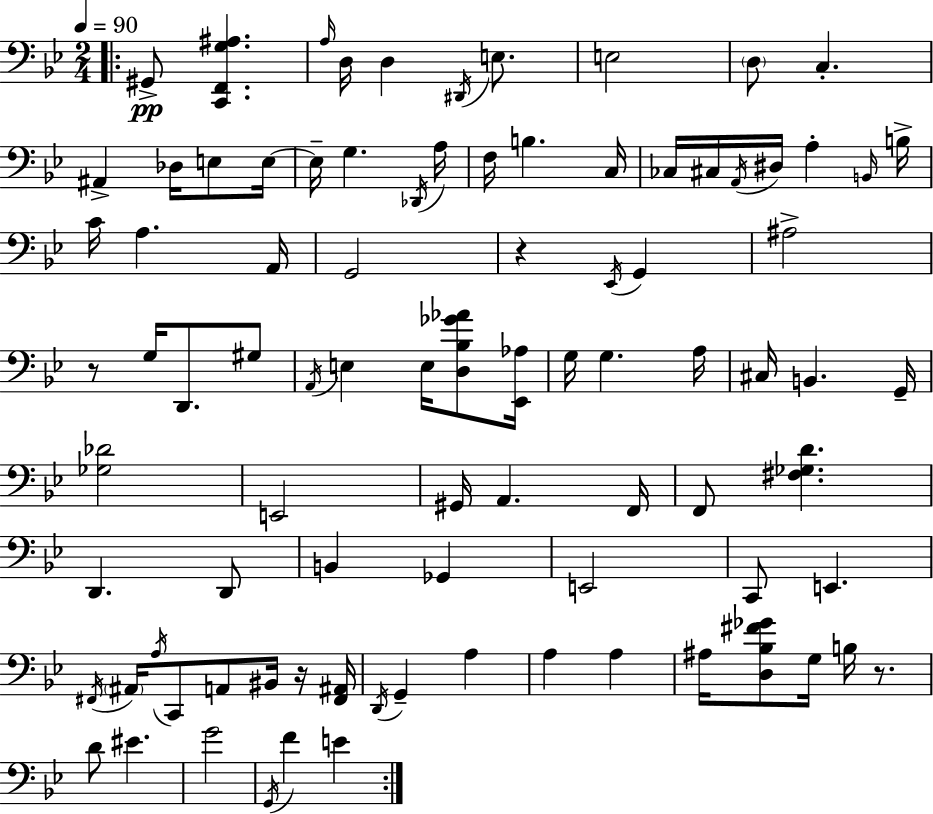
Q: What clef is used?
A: bass